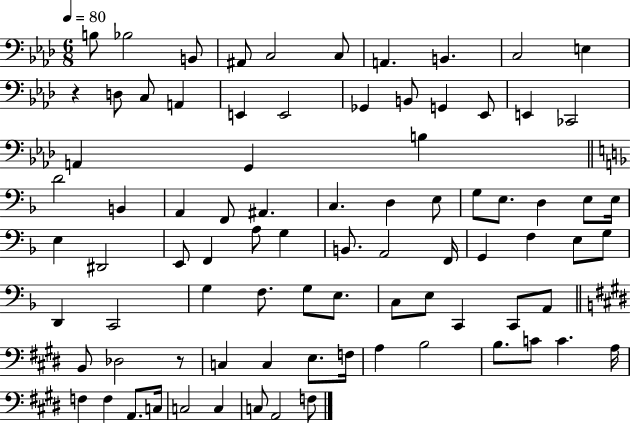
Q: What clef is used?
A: bass